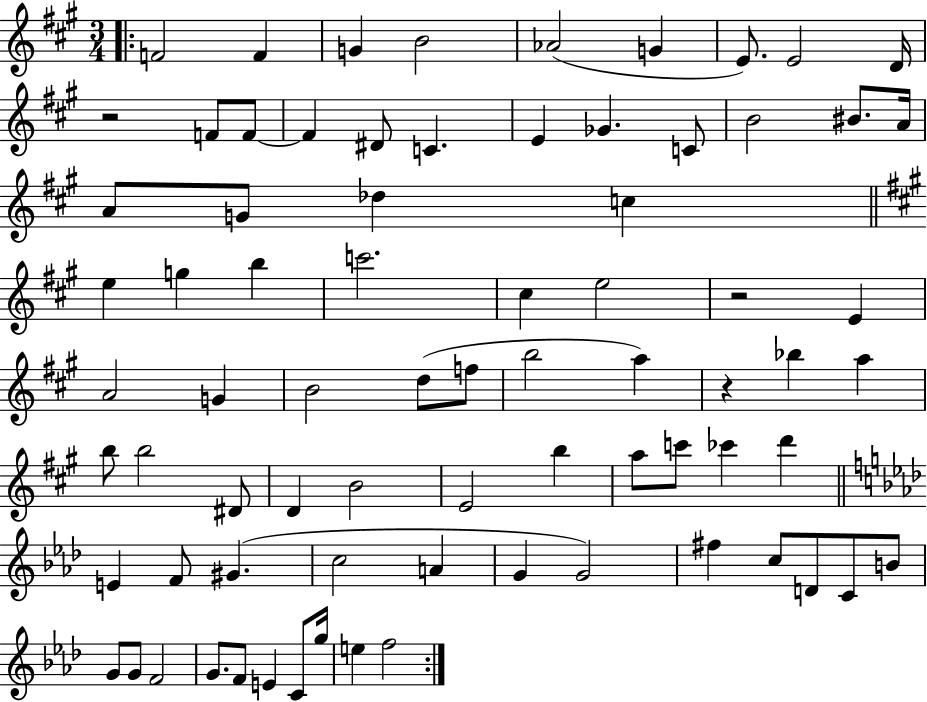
X:1
T:
M:3/4
L:1/8
K:A
|: =F4 =F2 | =G2 B4 | (_A4 =G2 | E3/2) E4 D/2 |
z4 =F =F- | =F2 ^D =C3 | E2 _G3 =C | B4 ^B3/2 A/2 |
A =G _d2 =c2 ||
K:A
e2 =g2 b2 | =c'6 | c2 e4 | z4 E2 |
A4 =G2 | B4 (d =f | b4 a2) | z2 _b2 a2 |
b b4 ^D | D2 B4 | E4 b2 | a =c' _c'2 d'2 ||
K:Fm
=E2 F (^G3 | c4 =A2 | G2 G4) | ^f2 c =D C =B |
G G F4 | G3/2 F =E2 C g/2 | =e2 f4 :|